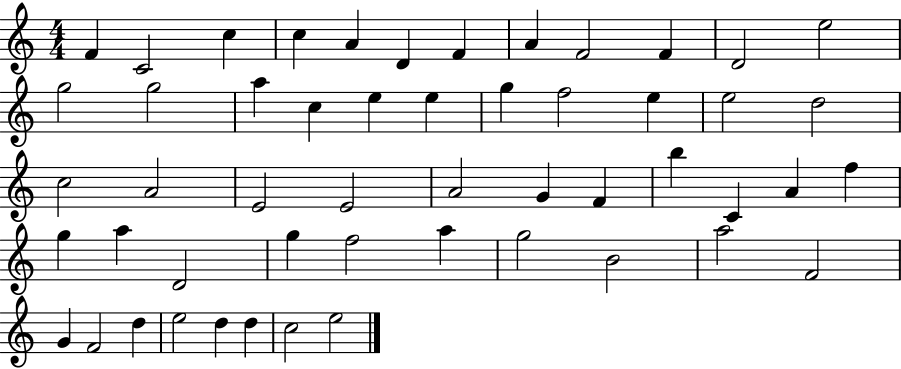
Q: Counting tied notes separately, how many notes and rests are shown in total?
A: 52